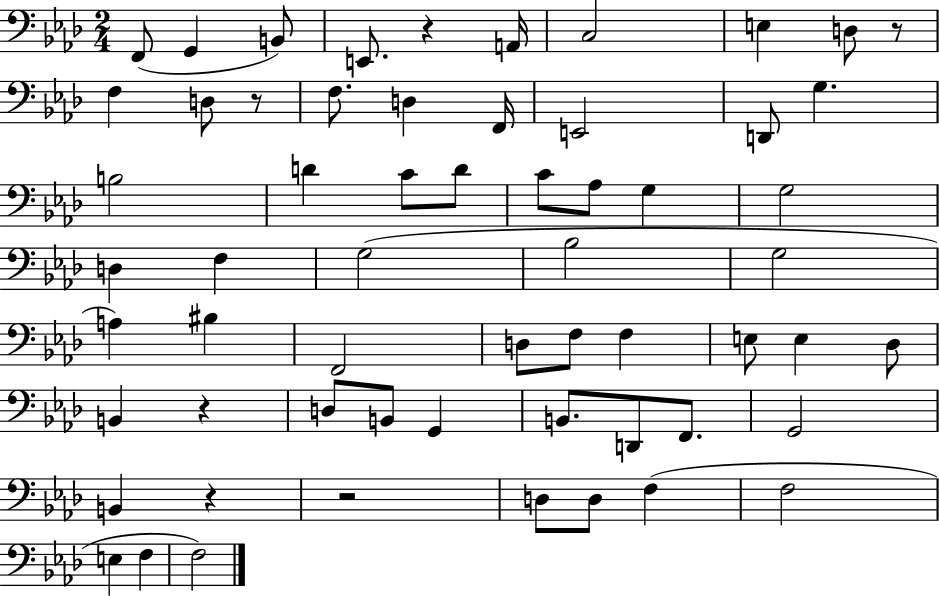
X:1
T:
M:2/4
L:1/8
K:Ab clef=bass
(F,, G,,2 =B,,) | =E,,3/2 z2 =A,,/2 | C,4 | =E,2 =D, z |
F,2 =D, z | F,3/2 =D,2 F,,/2 | =E,,4 | =D,, G,3 |
=B,4 | =D2 C =D | C A, G,2 | G,4 |
=D,2 F,2 | (G,4 | B,4 | G,4 |
=A,2) ^B,2 | F,,4 | =D, F, F,2 | =E, =E,2 D, |
=B,,2 z2 | =D, =B,, G,,2 | =B,,3/2 =D,, F,,3/2 | G,,4 |
=B,,2 z2 | z4 | =D, =D, (F,2 | F,4 |
=E,2 F,2 | F,4) |]